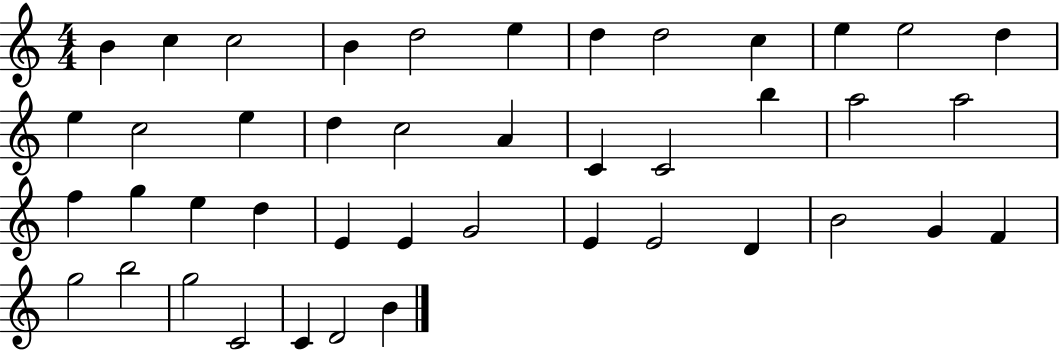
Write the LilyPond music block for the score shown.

{
  \clef treble
  \numericTimeSignature
  \time 4/4
  \key c \major
  b'4 c''4 c''2 | b'4 d''2 e''4 | d''4 d''2 c''4 | e''4 e''2 d''4 | \break e''4 c''2 e''4 | d''4 c''2 a'4 | c'4 c'2 b''4 | a''2 a''2 | \break f''4 g''4 e''4 d''4 | e'4 e'4 g'2 | e'4 e'2 d'4 | b'2 g'4 f'4 | \break g''2 b''2 | g''2 c'2 | c'4 d'2 b'4 | \bar "|."
}